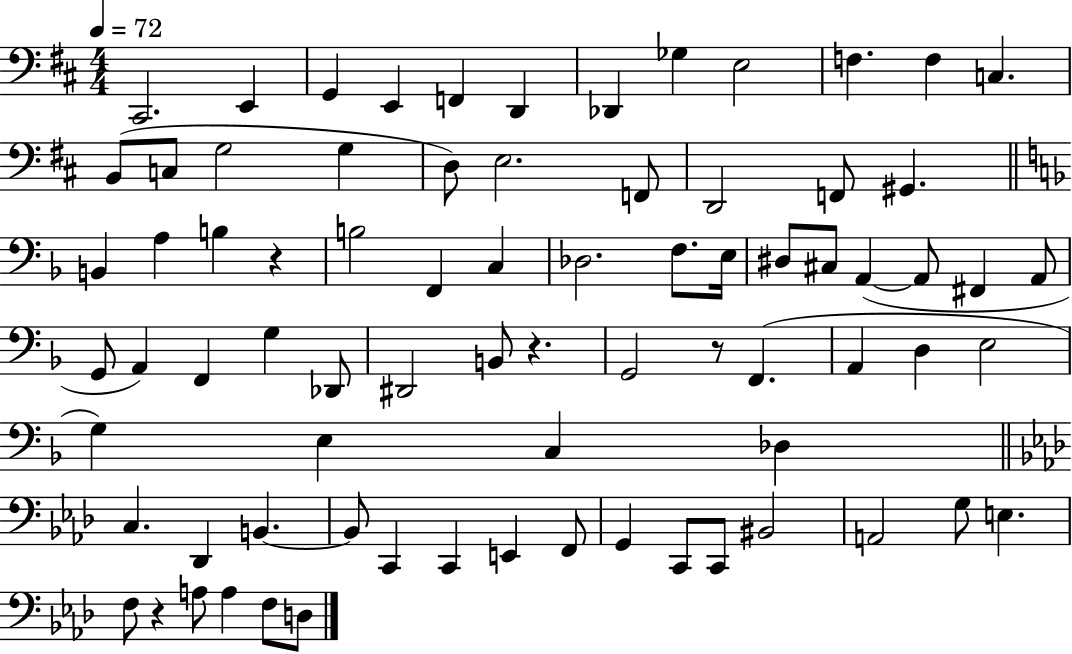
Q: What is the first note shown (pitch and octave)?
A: C#2